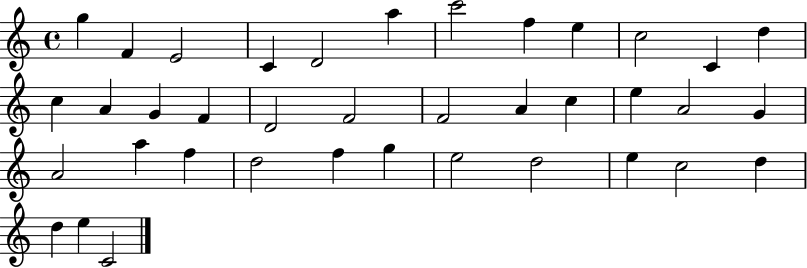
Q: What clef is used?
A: treble